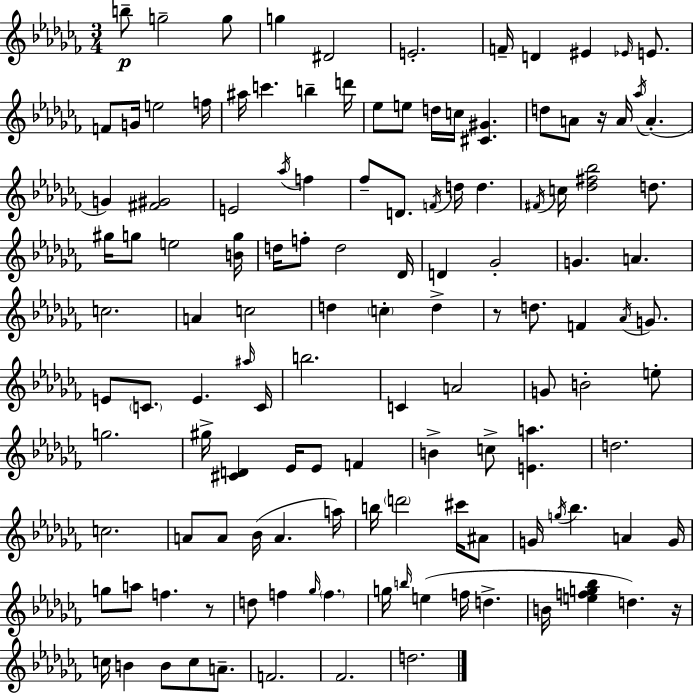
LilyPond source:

{
  \clef treble
  \numericTimeSignature
  \time 3/4
  \key aes \minor
  b''8--\p g''2-- g''8 | g''4 dis'2 | e'2.-. | f'16-- d'4 eis'4 \grace { ees'16 } e'8. | \break f'8 g'16 e''2 f''16 | ais''16 c'''4. b''4-- d'''16 | ees''8 e''8 d''16 c''16 <cis' gis'>4. | d''8 a'8 r16 a'16 \acciaccatura { aes''16 }( a'4.-. | \break g'4) <fis' gis'>2 | e'2 \acciaccatura { aes''16 } f''4 | fes''8-- d'8. \acciaccatura { f'16 } d''16 d''4. | \acciaccatura { fis'16 } c''16 <des'' fis'' bes''>2 d''8. | \break gis''16 g''8 e''2 <b' g''>16 | d''16 f''8-. d''2 des'16 | d'4 ges'2-. | g'4. a'4. | \break c''2. | a'4 c''2 | d''4 \parenthesize c''4-. d''4-> | r8 d''8. f'4 \acciaccatura { aes'16 } g'8. | \break e'8 \parenthesize c'8. e'4. \grace { ais''16 } c'16 | b''2. | c'4 a'2 | g'8 b'2-. e''8-. | \break g''2. | gis''16-> <cis' d'>4 ees'16 ees'8 f'4 | b'4-> c''8-> <e' a''>4. | d''2. | \break c''2. | a'8 a'8 bes'16( a'4. a''16) | b''16 \parenthesize d'''2 cis'''16 ais'8 | g'16 \acciaccatura { g''16 } bes''4. a'4 g'16 | \break g''8 a''8 f''4. r8 | d''8 f''4 \grace { ges''16 } \parenthesize f''4. | g''16 \grace { b''16 } e''4( f''16 d''4.-> | b'16 <e'' f'' g'' bes''>4 d''4.) r16 | \break c''16 b'4 b'8 c''8 a'8.-- | f'2. | fes'2. | d''2. | \break \bar "|."
}